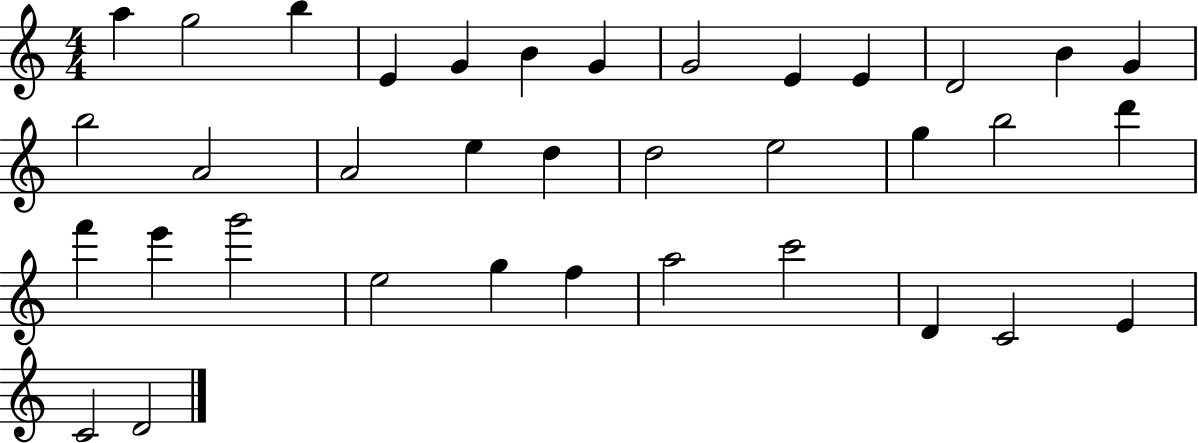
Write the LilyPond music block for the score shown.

{
  \clef treble
  \numericTimeSignature
  \time 4/4
  \key c \major
  a''4 g''2 b''4 | e'4 g'4 b'4 g'4 | g'2 e'4 e'4 | d'2 b'4 g'4 | \break b''2 a'2 | a'2 e''4 d''4 | d''2 e''2 | g''4 b''2 d'''4 | \break f'''4 e'''4 g'''2 | e''2 g''4 f''4 | a''2 c'''2 | d'4 c'2 e'4 | \break c'2 d'2 | \bar "|."
}